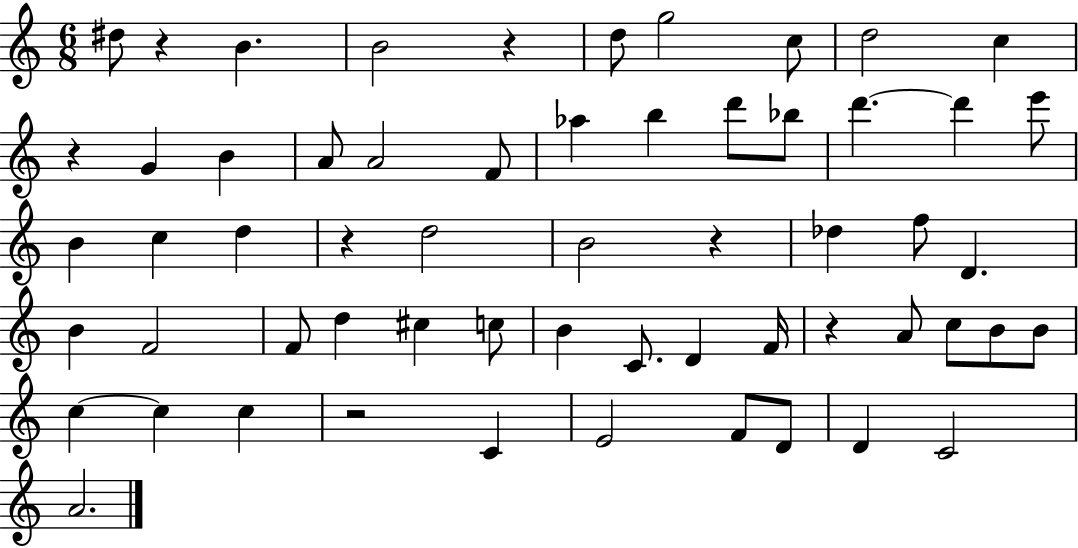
D#5/e R/q B4/q. B4/h R/q D5/e G5/h C5/e D5/h C5/q R/q G4/q B4/q A4/e A4/h F4/e Ab5/q B5/q D6/e Bb5/e D6/q. D6/q E6/e B4/q C5/q D5/q R/q D5/h B4/h R/q Db5/q F5/e D4/q. B4/q F4/h F4/e D5/q C#5/q C5/e B4/q C4/e. D4/q F4/s R/q A4/e C5/e B4/e B4/e C5/q C5/q C5/q R/h C4/q E4/h F4/e D4/e D4/q C4/h A4/h.